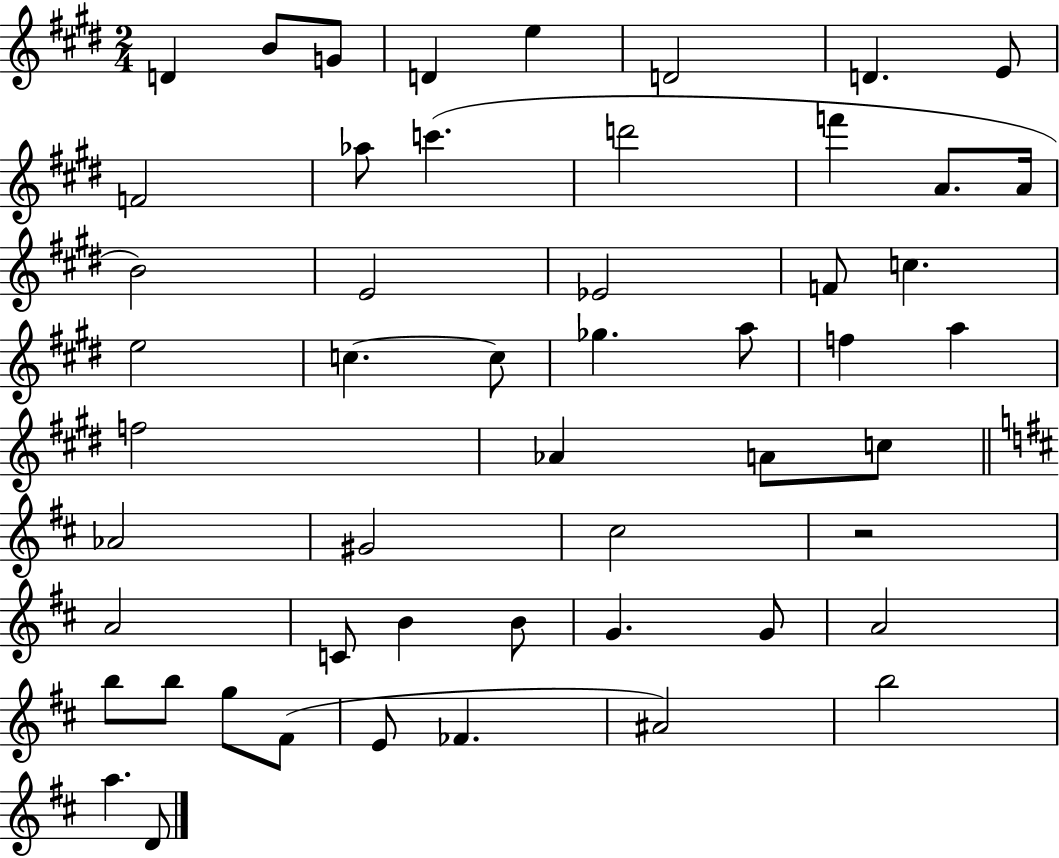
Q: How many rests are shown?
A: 1